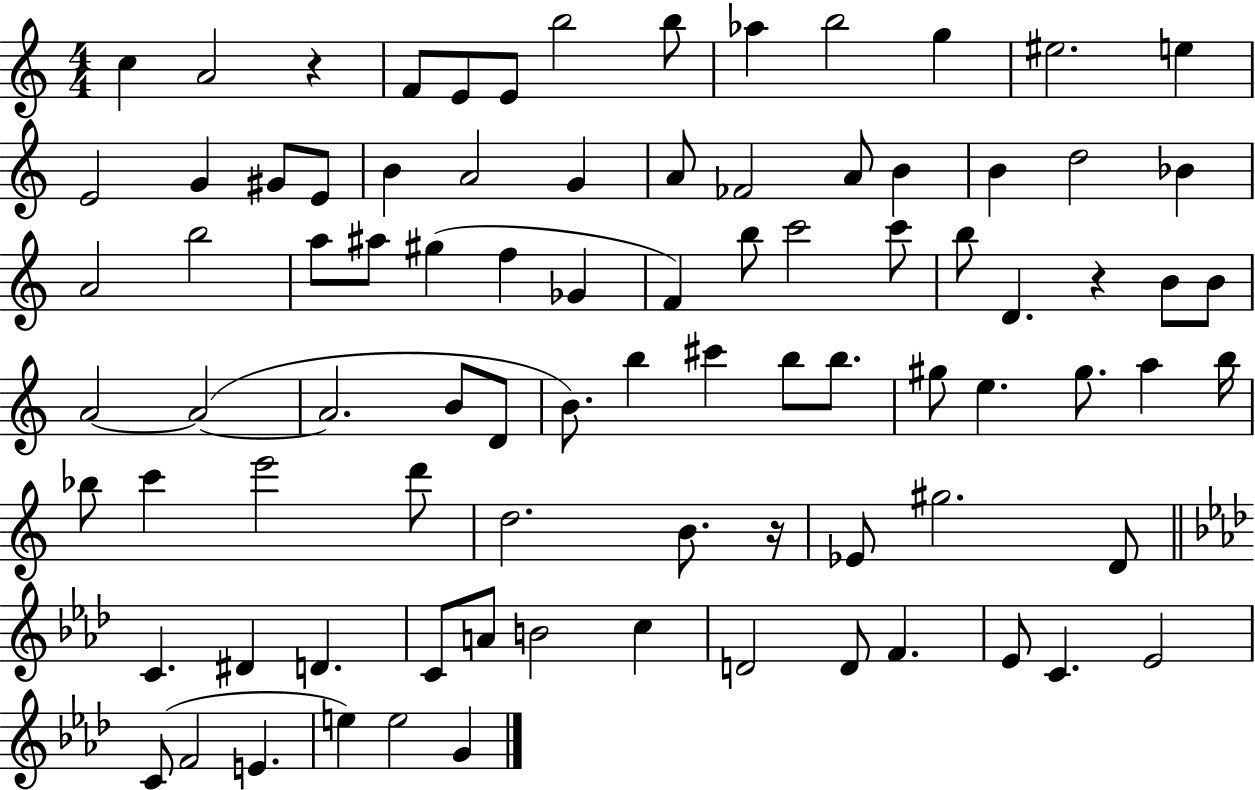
C5/q A4/h R/q F4/e E4/e E4/e B5/h B5/e Ab5/q B5/h G5/q E#5/h. E5/q E4/h G4/q G#4/e E4/e B4/q A4/h G4/q A4/e Fb4/h A4/e B4/q B4/q D5/h Bb4/q A4/h B5/h A5/e A#5/e G#5/q F5/q Gb4/q F4/q B5/e C6/h C6/e B5/e D4/q. R/q B4/e B4/e A4/h A4/h A4/h. B4/e D4/e B4/e. B5/q C#6/q B5/e B5/e. G#5/e E5/q. G#5/e. A5/q B5/s Bb5/e C6/q E6/h D6/e D5/h. B4/e. R/s Eb4/e G#5/h. D4/e C4/q. D#4/q D4/q. C4/e A4/e B4/h C5/q D4/h D4/e F4/q. Eb4/e C4/q. Eb4/h C4/e F4/h E4/q. E5/q E5/h G4/q